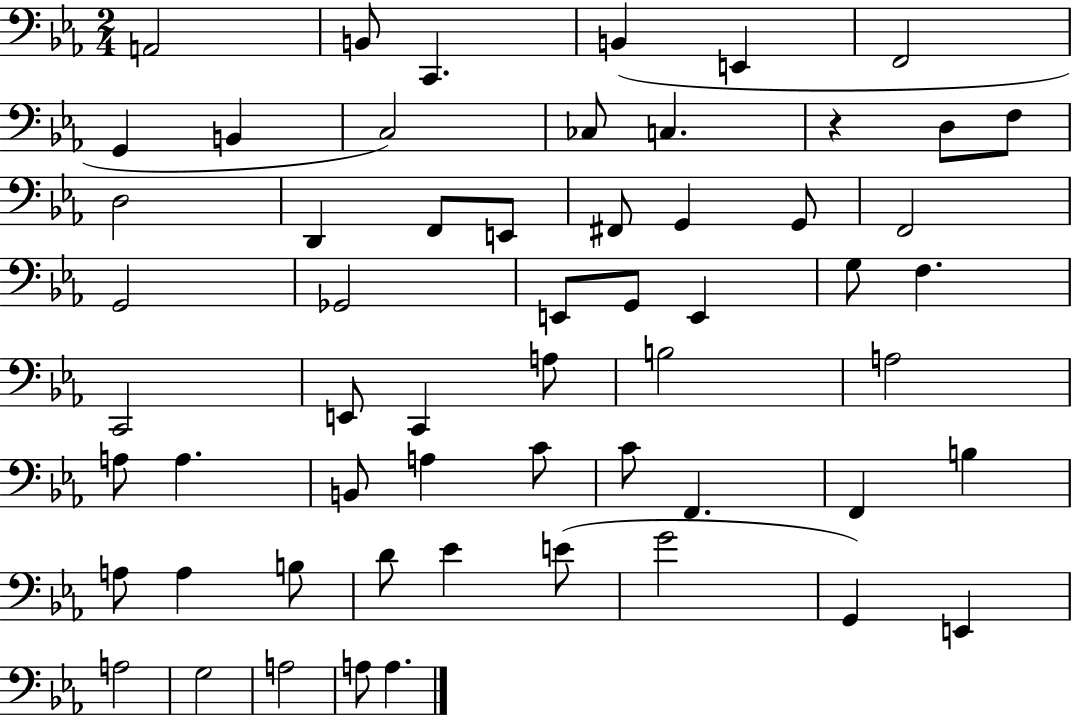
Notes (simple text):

A2/h B2/e C2/q. B2/q E2/q F2/h G2/q B2/q C3/h Cb3/e C3/q. R/q D3/e F3/e D3/h D2/q F2/e E2/e F#2/e G2/q G2/e F2/h G2/h Gb2/h E2/e G2/e E2/q G3/e F3/q. C2/h E2/e C2/q A3/e B3/h A3/h A3/e A3/q. B2/e A3/q C4/e C4/e F2/q. F2/q B3/q A3/e A3/q B3/e D4/e Eb4/q E4/e G4/h G2/q E2/q A3/h G3/h A3/h A3/e A3/q.